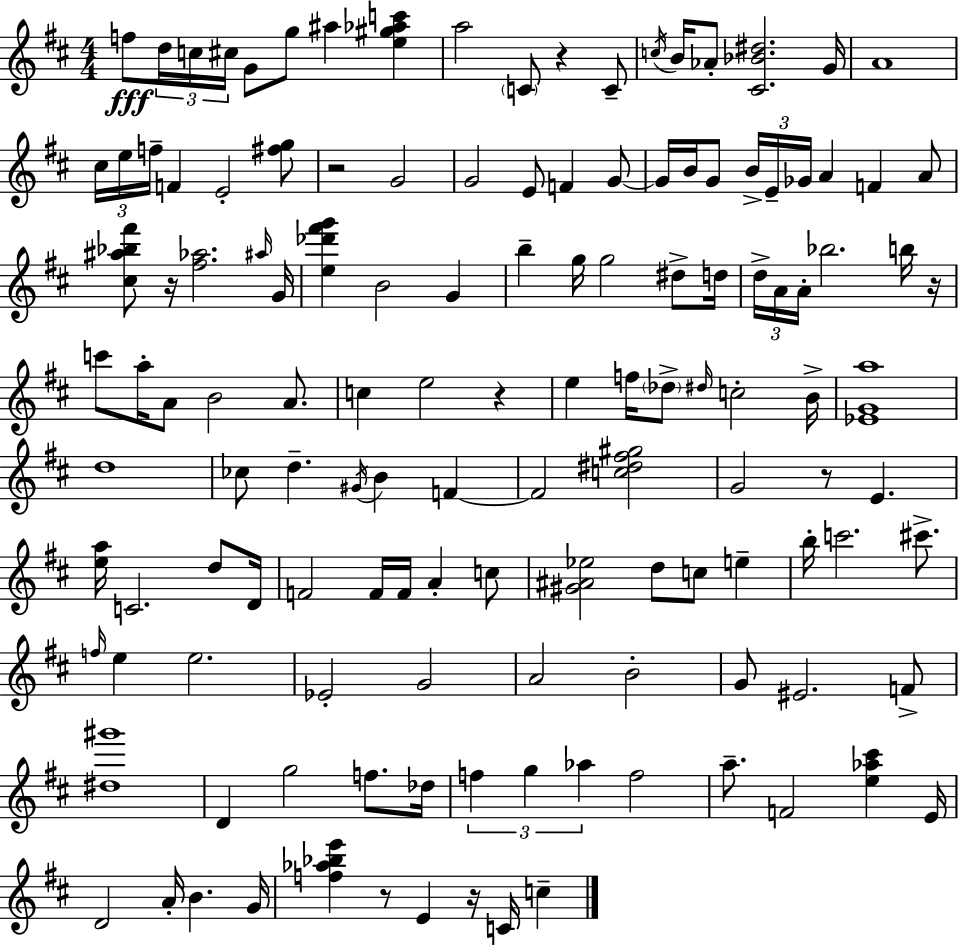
F5/e 3(D5/s C5/s C#5/s) G4/e G5/e A#5/q [E5,G#5,Ab5,C6]/q A5/h C4/e R/q C4/e {C5/s} B4/s Ab4/e [C#4,Bb4,D#5]/h. G4/s A4/w 3(C#5/s E5/s F5/s) F4/q E4/h [F#5,G5]/e R/h G4/h G4/h E4/e F4/q G4/e G4/s B4/s G4/e 3(B4/s E4/s Gb4/s) A4/q F4/q A4/e [C#5,A#5,Bb5,F#6]/e R/s [F#5,Ab5]/h. {A#5/s} G4/s [E5,Db6,F#6,G6]/q B4/h G4/q B5/q G5/s G5/h D#5/e D5/s 3(D5/s A4/s A4/s) Bb5/h. B5/s R/s C6/e A5/s A4/e B4/h A4/e. C5/q E5/h R/q E5/q F5/s Db5/e {D#5/s} C5/h B4/s [Eb4,G4,A5]/w D5/w Cb5/e D5/q. {G#4/s} B4/q F4/q F4/h [C5,D#5,F#5,G#5]/h G4/h R/e E4/q. [E5,A5]/s C4/h. D5/e D4/s F4/h F4/s F4/s A4/q C5/e [G#4,A#4,Eb5]/h D5/e C5/e E5/q B5/s C6/h. C#6/e. {F5/s} E5/q E5/h. Eb4/h G4/h A4/h B4/h G4/e E#4/h. F4/e [D#5,G#6]/w D4/q G5/h F5/e. Db5/s 3(F5/q G5/q Ab5/q) F5/h A5/e. F4/h [E5,Ab5,C#6]/q E4/s D4/h A4/s B4/q. G4/s [F5,Ab5,Bb5,E6]/q R/e E4/q R/s C4/s C5/q